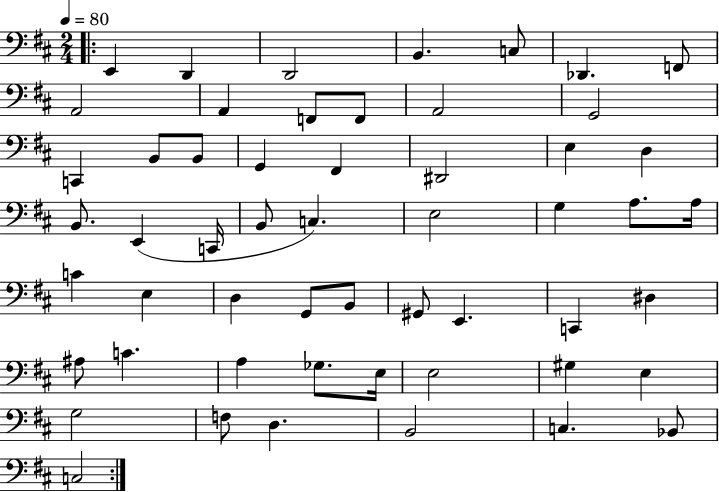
E2/q D2/q D2/h B2/q. C3/e Db2/q. F2/e A2/h A2/q F2/e F2/e A2/h G2/h C2/q B2/e B2/e G2/q F#2/q D#2/h E3/q D3/q B2/e. E2/q C2/s B2/e C3/q. E3/h G3/q A3/e. A3/s C4/q E3/q D3/q G2/e B2/e G#2/e E2/q. C2/q D#3/q A#3/e C4/q. A3/q Gb3/e. E3/s E3/h G#3/q E3/q G3/h F3/e D3/q. B2/h C3/q. Bb2/e C3/h